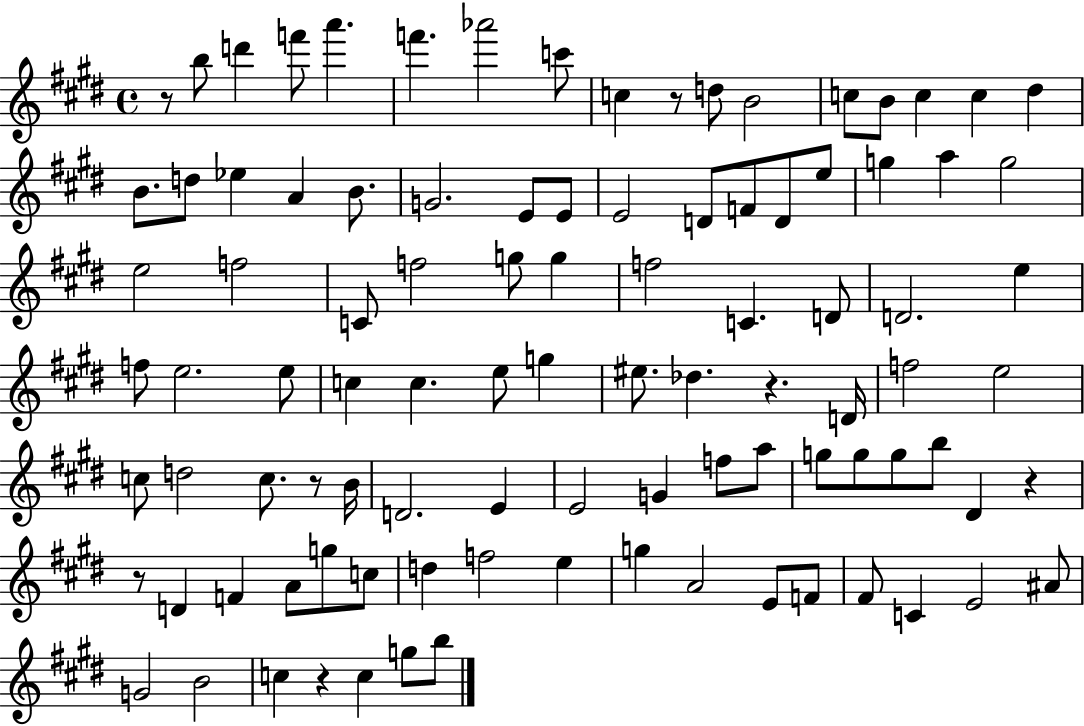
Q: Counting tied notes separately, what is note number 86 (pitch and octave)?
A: G4